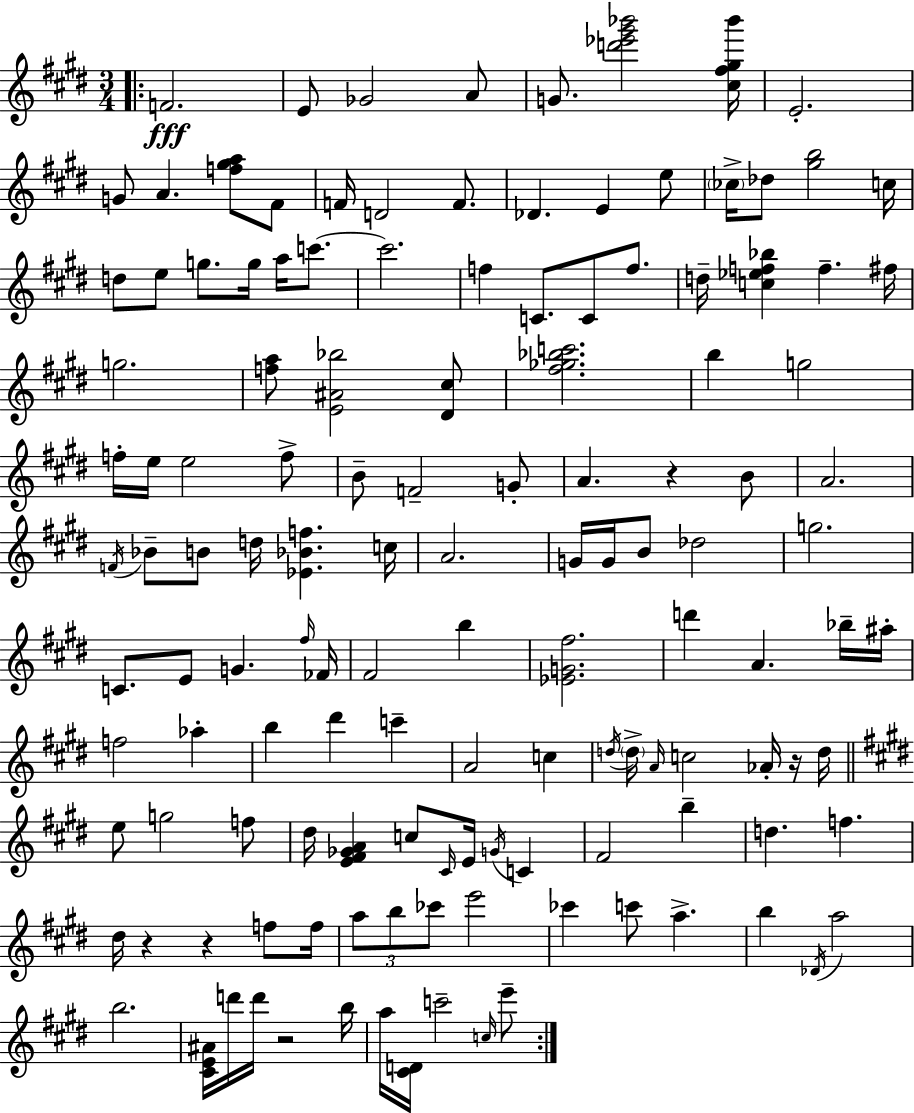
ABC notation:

X:1
T:
M:3/4
L:1/8
K:E
|: !fff!=F6 | E _G4 A | =G3/2 [=d'_e'^g'_b']4 [cf^g_b']/2 | .E6 |
=G A3 [=f^ga] ^F | =F/2 =D4 =F3/2 | _D3 E2 e | !accent!_c/2 _d [gb]4 =c/2 |
=d e =g3/2 =g/2 a/2 =c'3/2- | =c'6 | =f2 =C3/2 =C =f3/2 | !tenuto!=d/2 [=c_e=f_b]2 !tenuto!=f3 ^f/2 |
=g6 | [=fa] [E^A_b]4 [Dc] | [f_g_b=c']6 | b2 =g4 |
.=f/2 e/2 e4 !accent!=f | !tenuto!B !tenuto!=F4 .=G | A3 z2 B | A6 |
{/=F/2} !tenuto!_B =B =d/2 [_E_B=f]3 =c/2 | A6 | =G/2 =G/2 B _d4 | =g6 |
=C3/2 E =G3 {f/2} _F/2 | F4 b2 | [_E=Gf]6 | =d'2 A3 !tenuto!_b/2 .^a/2 |
=f4 ._a2 | b2 d'2 !tenuto!=c'2 | A4 =c2 | {/=d/2} !accent!=d/2 {A/2} =c4 ._A/2 z/2 =d/2 ||
K:E
e =g4 =f | d/2 [EF_GA]2 =c {^C/2} E/2 {/=G/2} =C2 | F4 !tenuto!b2 | =d3 =f3 |
d/2 z2 z2 =f =f/2 | (3a b _c' e'4 | _c'2 =c' !accent!a3 | b2 {/_D/2} a4 |
b6 | [CE^A]/2 =d'/2 =d'/2 z4 b/2 | a/2 [C=D]/2 !tenuto!=c'4 {=c/2} !tenuto!e' :|